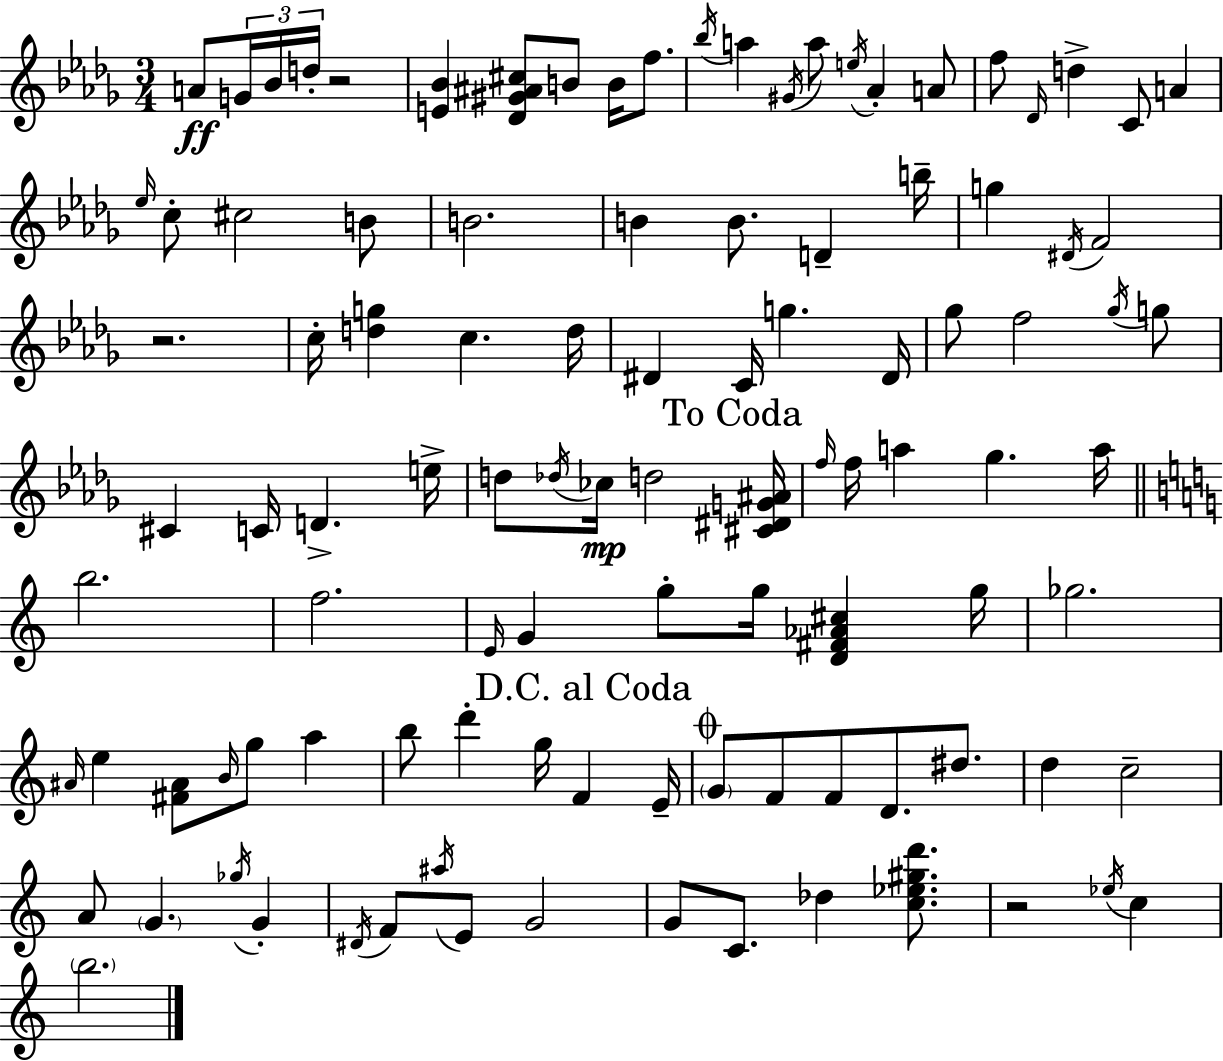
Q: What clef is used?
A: treble